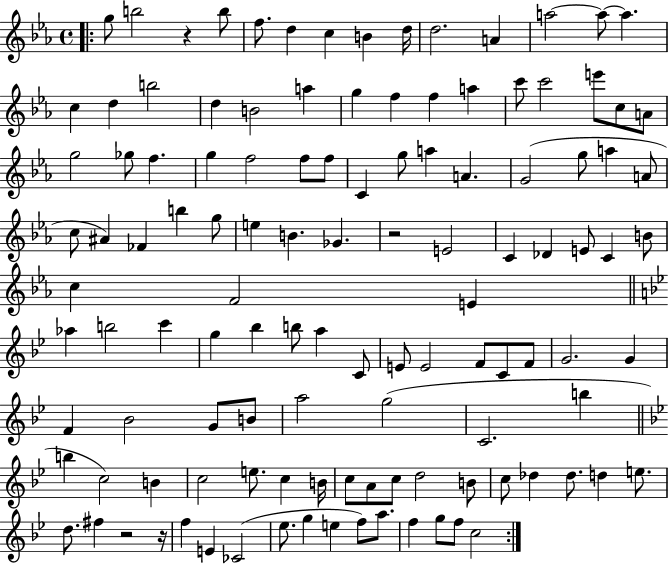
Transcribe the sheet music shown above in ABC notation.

X:1
T:
M:C
L:1/8
K:Eb
|: g =b4 z2 =b | f3/2 d2 c2 =B2 d/2 | d6 =A2 | =a4- =a- =a3 |
c2 d2 =b4 | d2 =B4 =a2 | g2 f2 f2 =a2 | c' c'4 =e' c =A |
g4 _g f3 | g2 f4 f f | C2 g =a2 =A3 | (G4 g =a2 =A |
c ^A2) _F2 =b2 g | =e2 =B3 _G3 | z4 =E4 | C2 _D2 =E C2 =B |
c2 F4 =E2 ||
K:Bb
_a2 =b4 c'2 | g2 b2 =b a2 C | =E =E4 F C F | G6 G2 |
F2 B4 G =B | a4 (g4 | C6 =b2 ||
K:Bb
=b2 c4) =B2 | c4 =e3/2 c2 =B/2 | c A c d4 =B | c _d2 _d3/2 =d2 =e3/2 |
d3/2 ^f2 z4 z/2 | f2 =E2 (_C4 | e3/2 g2 =e2 f) a3/2 | f2 g f c4 :|